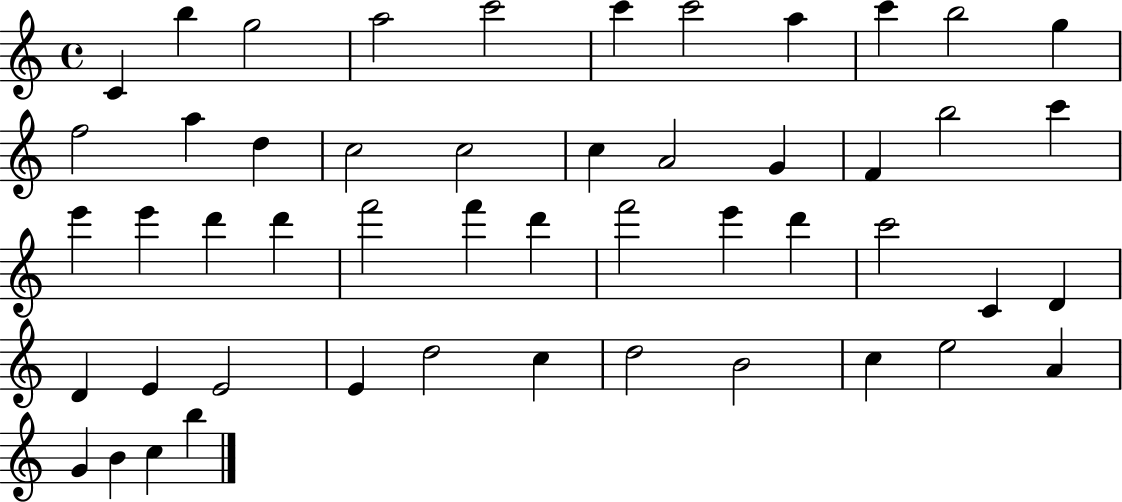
{
  \clef treble
  \time 4/4
  \defaultTimeSignature
  \key c \major
  c'4 b''4 g''2 | a''2 c'''2 | c'''4 c'''2 a''4 | c'''4 b''2 g''4 | \break f''2 a''4 d''4 | c''2 c''2 | c''4 a'2 g'4 | f'4 b''2 c'''4 | \break e'''4 e'''4 d'''4 d'''4 | f'''2 f'''4 d'''4 | f'''2 e'''4 d'''4 | c'''2 c'4 d'4 | \break d'4 e'4 e'2 | e'4 d''2 c''4 | d''2 b'2 | c''4 e''2 a'4 | \break g'4 b'4 c''4 b''4 | \bar "|."
}